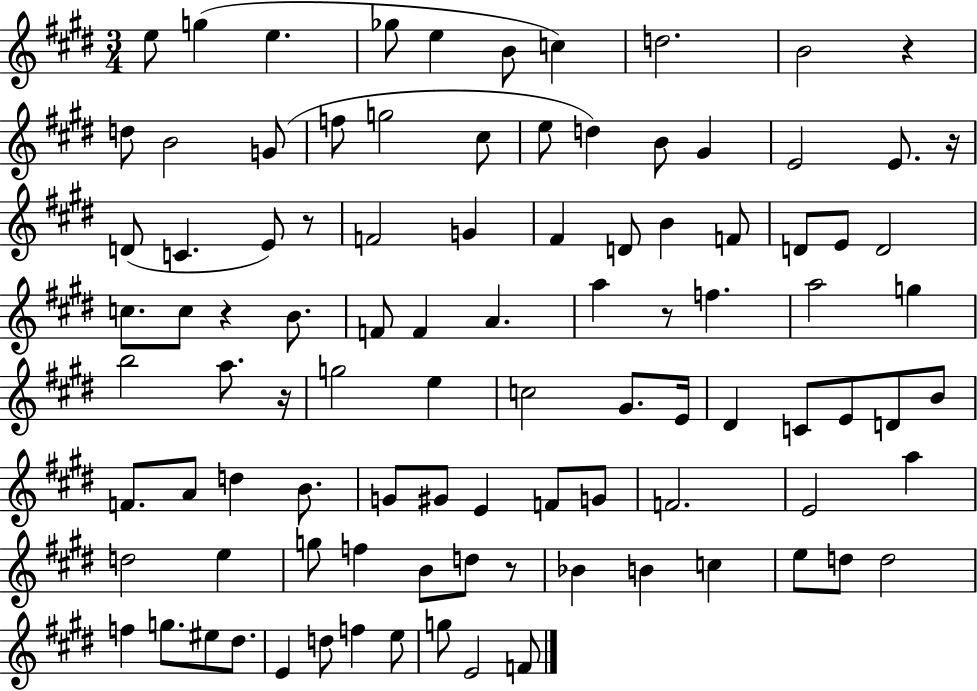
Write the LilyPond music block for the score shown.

{
  \clef treble
  \numericTimeSignature
  \time 3/4
  \key e \major
  e''8 g''4( e''4. | ges''8 e''4 b'8 c''4) | d''2. | b'2 r4 | \break d''8 b'2 g'8( | f''8 g''2 cis''8 | e''8 d''4) b'8 gis'4 | e'2 e'8. r16 | \break d'8( c'4. e'8) r8 | f'2 g'4 | fis'4 d'8 b'4 f'8 | d'8 e'8 d'2 | \break c''8. c''8 r4 b'8. | f'8 f'4 a'4. | a''4 r8 f''4. | a''2 g''4 | \break b''2 a''8. r16 | g''2 e''4 | c''2 gis'8. e'16 | dis'4 c'8 e'8 d'8 b'8 | \break f'8. a'8 d''4 b'8. | g'8 gis'8 e'4 f'8 g'8 | f'2. | e'2 a''4 | \break d''2 e''4 | g''8 f''4 b'8 d''8 r8 | bes'4 b'4 c''4 | e''8 d''8 d''2 | \break f''4 g''8. eis''8 dis''8. | e'4 d''8 f''4 e''8 | g''8 e'2 f'8 | \bar "|."
}